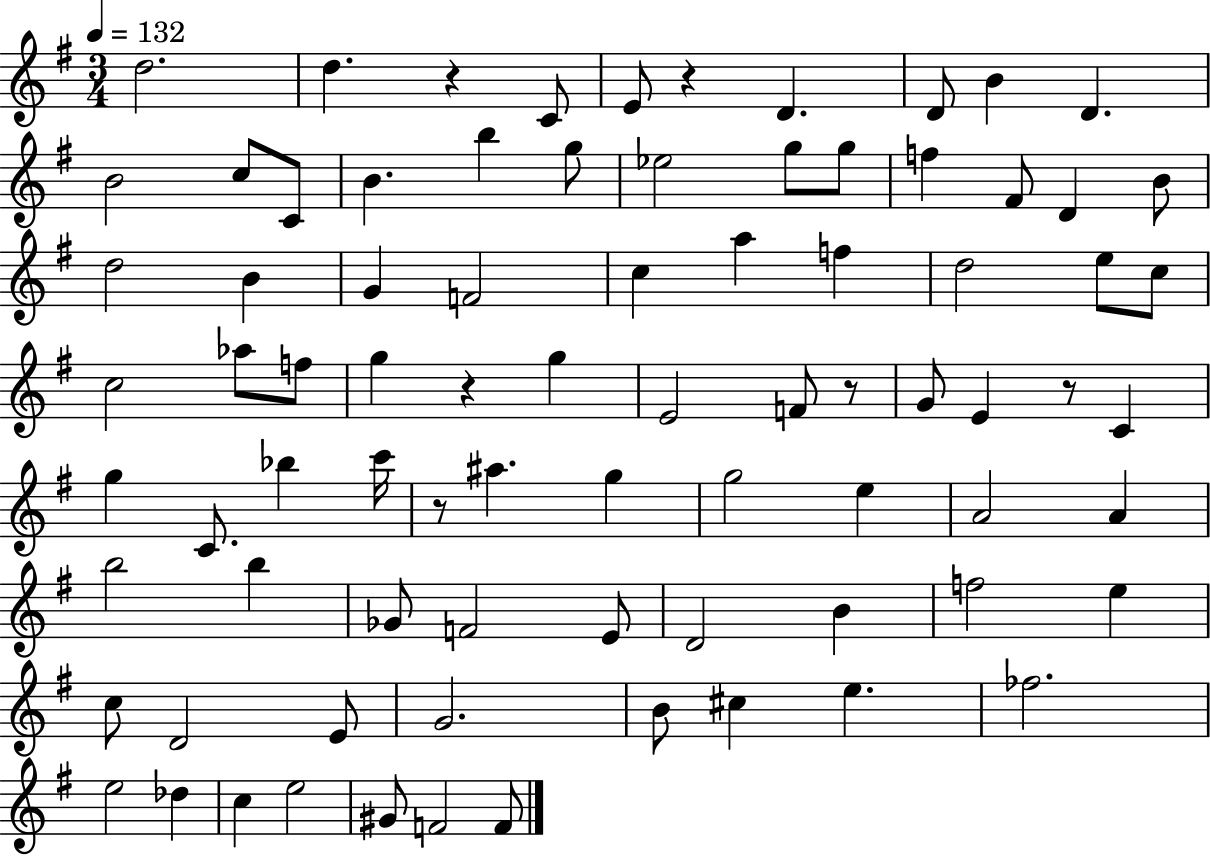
X:1
T:
M:3/4
L:1/8
Q:1/4=132
K:G
d6 | d3 z2 C | E z2 D3 | D B2 D3 |
B4 c C | B3 b2 g | _e4 g g | =f2 ^F D2 B |
d4 B2 | G2 =F4 | c2 a2 =f2 | d4 e c |
c4 _a =f | g2 z2 g2 | E4 =F z | G E2 z C2 |
g2 C3/2 _b2 c'/2 | z ^a3 g2 | g4 e2 | A4 A2 |
b4 b2 | _G =F4 E | D4 B2 | =f4 e2 |
c D4 E | G6 | B ^c2 e3 | _f6 |
e4 _d2 | c2 e4 | ^G =F4 =F |]